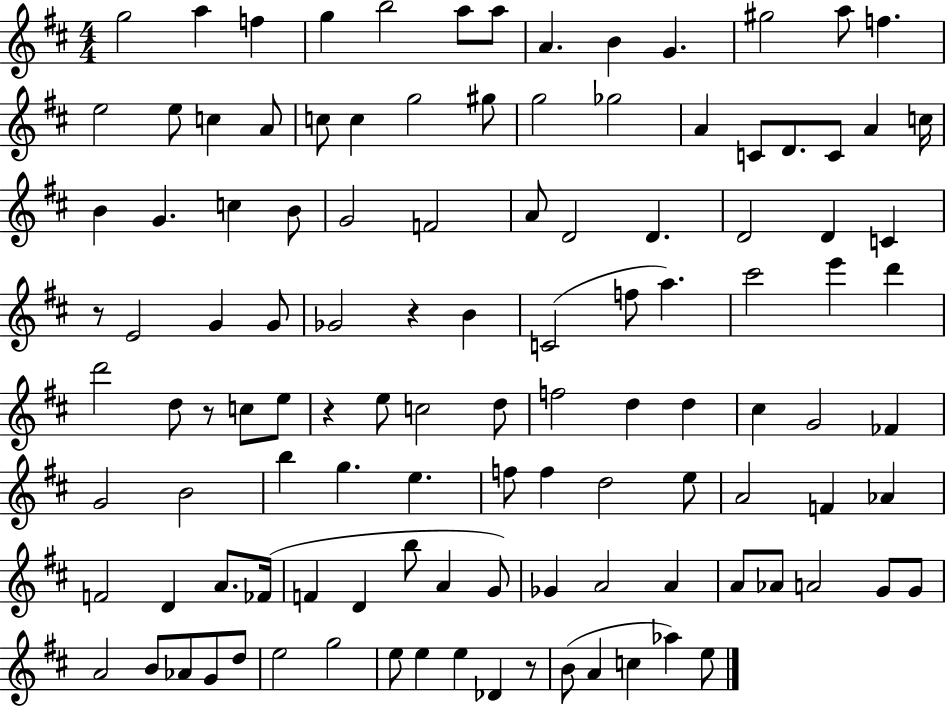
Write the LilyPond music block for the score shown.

{
  \clef treble
  \numericTimeSignature
  \time 4/4
  \key d \major
  g''2 a''4 f''4 | g''4 b''2 a''8 a''8 | a'4. b'4 g'4. | gis''2 a''8 f''4. | \break e''2 e''8 c''4 a'8 | c''8 c''4 g''2 gis''8 | g''2 ges''2 | a'4 c'8 d'8. c'8 a'4 c''16 | \break b'4 g'4. c''4 b'8 | g'2 f'2 | a'8 d'2 d'4. | d'2 d'4 c'4 | \break r8 e'2 g'4 g'8 | ges'2 r4 b'4 | c'2( f''8 a''4.) | cis'''2 e'''4 d'''4 | \break d'''2 d''8 r8 c''8 e''8 | r4 e''8 c''2 d''8 | f''2 d''4 d''4 | cis''4 g'2 fes'4 | \break g'2 b'2 | b''4 g''4. e''4. | f''8 f''4 d''2 e''8 | a'2 f'4 aes'4 | \break f'2 d'4 a'8. fes'16( | f'4 d'4 b''8 a'4 g'8) | ges'4 a'2 a'4 | a'8 aes'8 a'2 g'8 g'8 | \break a'2 b'8 aes'8 g'8 d''8 | e''2 g''2 | e''8 e''4 e''4 des'4 r8 | b'8( a'4 c''4 aes''4) e''8 | \break \bar "|."
}